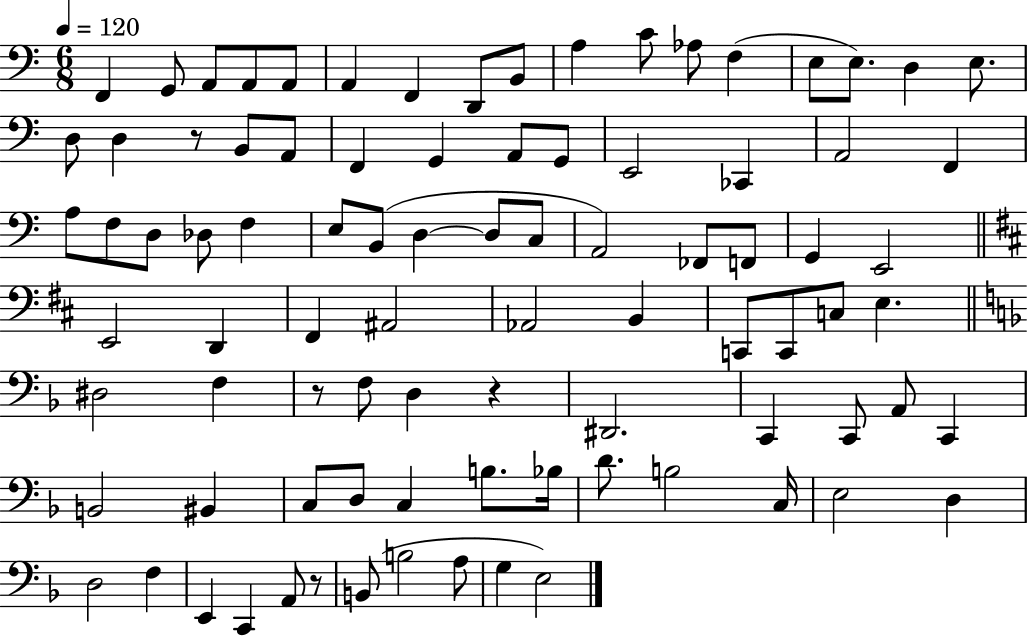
F2/q G2/e A2/e A2/e A2/e A2/q F2/q D2/e B2/e A3/q C4/e Ab3/e F3/q E3/e E3/e. D3/q E3/e. D3/e D3/q R/e B2/e A2/e F2/q G2/q A2/e G2/e E2/h Cb2/q A2/h F2/q A3/e F3/e D3/e Db3/e F3/q E3/e B2/e D3/q D3/e C3/e A2/h Fb2/e F2/e G2/q E2/h E2/h D2/q F#2/q A#2/h Ab2/h B2/q C2/e C2/e C3/e E3/q. D#3/h F3/q R/e F3/e D3/q R/q D#2/h. C2/q C2/e A2/e C2/q B2/h B#2/q C3/e D3/e C3/q B3/e. Bb3/s D4/e. B3/h C3/s E3/h D3/q D3/h F3/q E2/q C2/q A2/e R/e B2/e B3/h A3/e G3/q E3/h